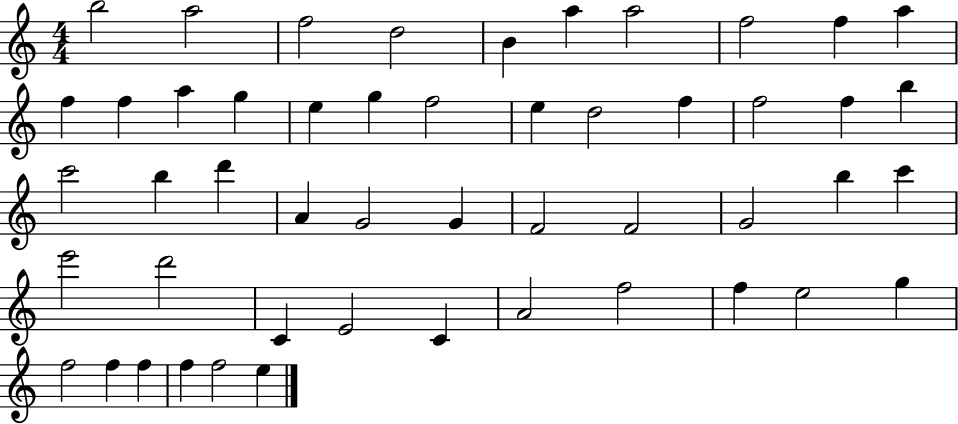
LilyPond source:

{
  \clef treble
  \numericTimeSignature
  \time 4/4
  \key c \major
  b''2 a''2 | f''2 d''2 | b'4 a''4 a''2 | f''2 f''4 a''4 | \break f''4 f''4 a''4 g''4 | e''4 g''4 f''2 | e''4 d''2 f''4 | f''2 f''4 b''4 | \break c'''2 b''4 d'''4 | a'4 g'2 g'4 | f'2 f'2 | g'2 b''4 c'''4 | \break e'''2 d'''2 | c'4 e'2 c'4 | a'2 f''2 | f''4 e''2 g''4 | \break f''2 f''4 f''4 | f''4 f''2 e''4 | \bar "|."
}